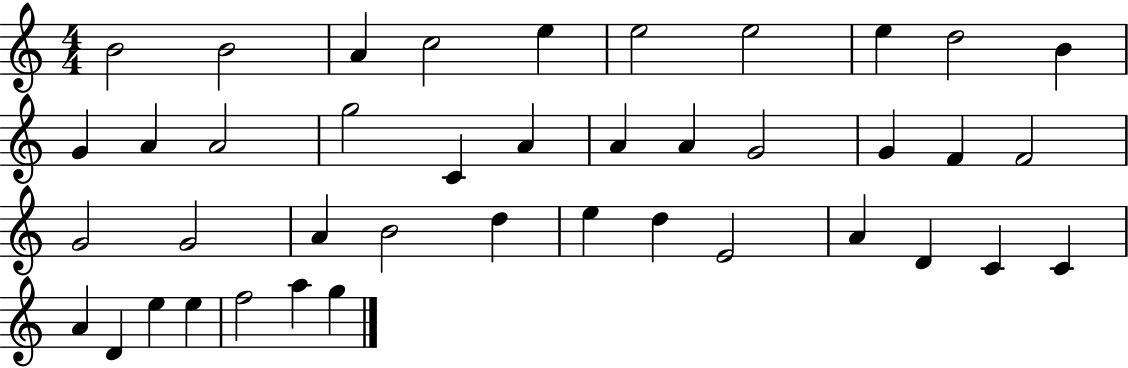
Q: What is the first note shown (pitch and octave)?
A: B4